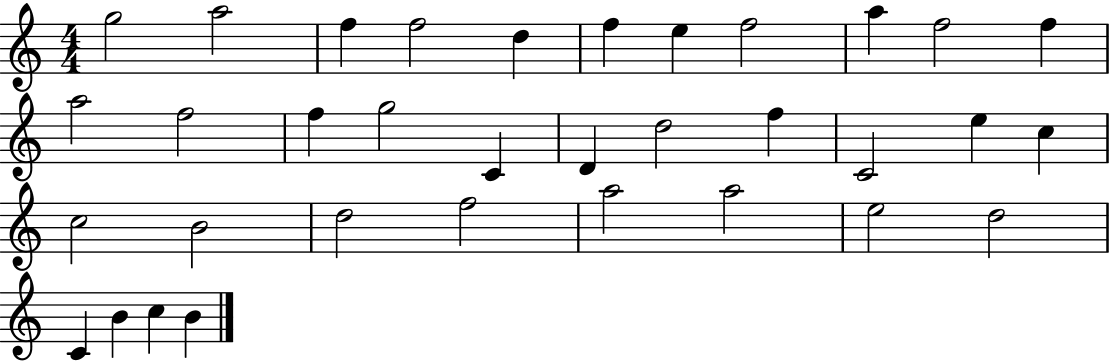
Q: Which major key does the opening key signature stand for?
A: C major